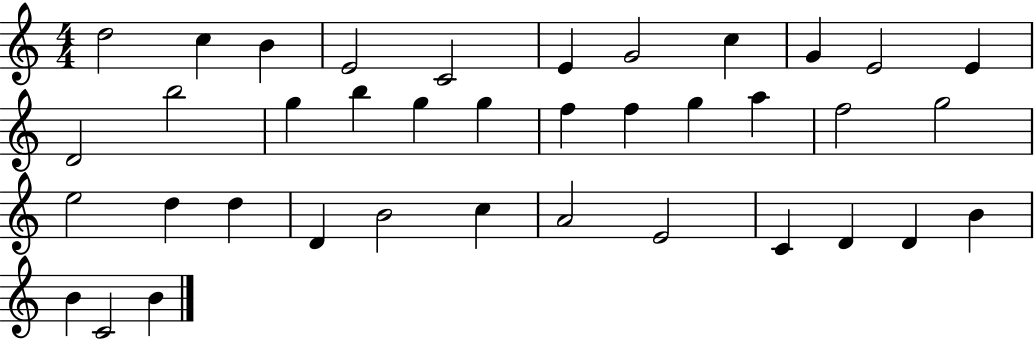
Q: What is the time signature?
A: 4/4